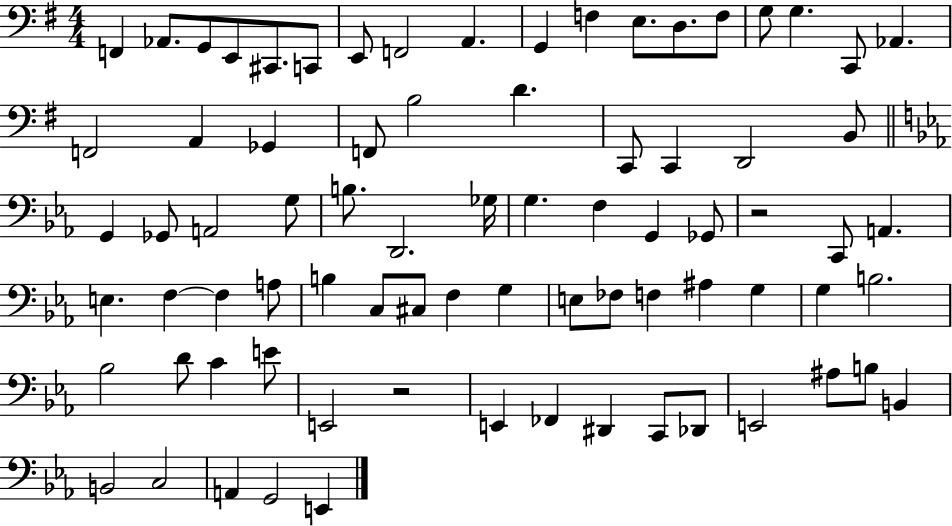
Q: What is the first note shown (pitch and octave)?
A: F2